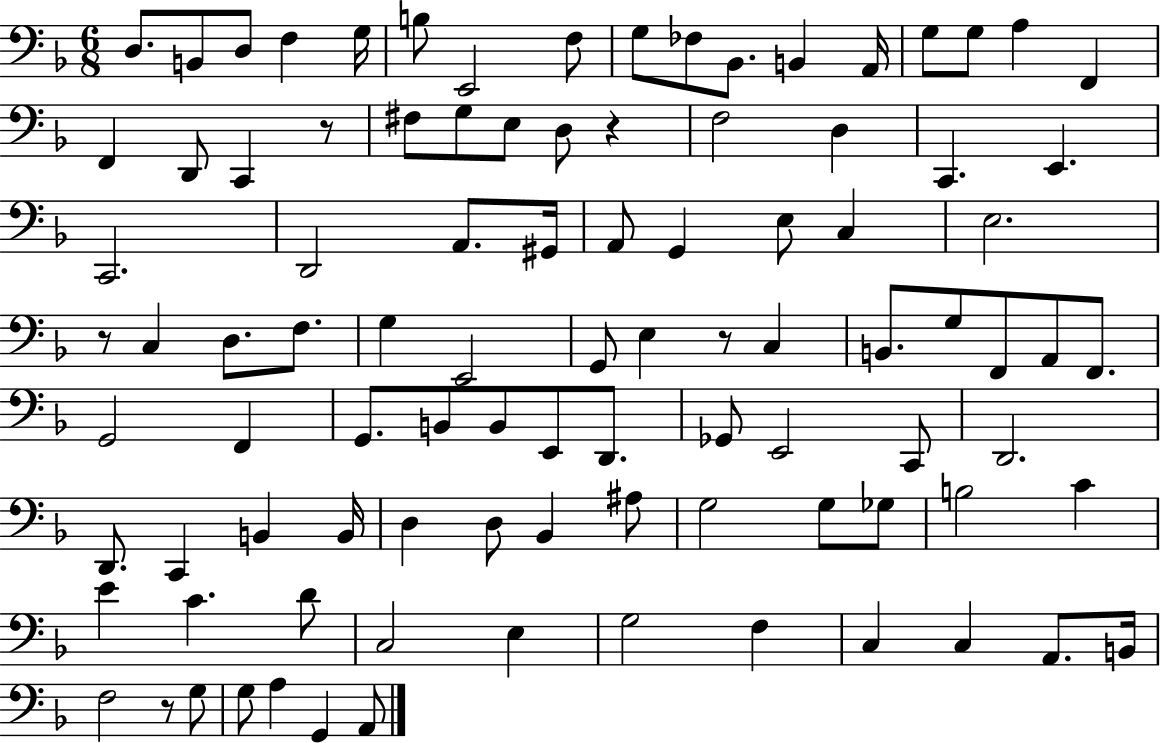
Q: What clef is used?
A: bass